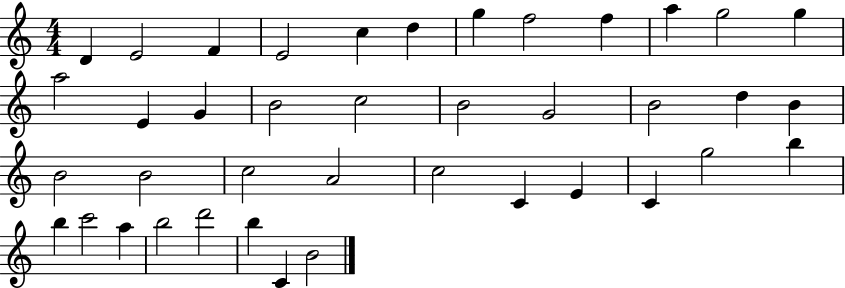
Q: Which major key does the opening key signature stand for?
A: C major